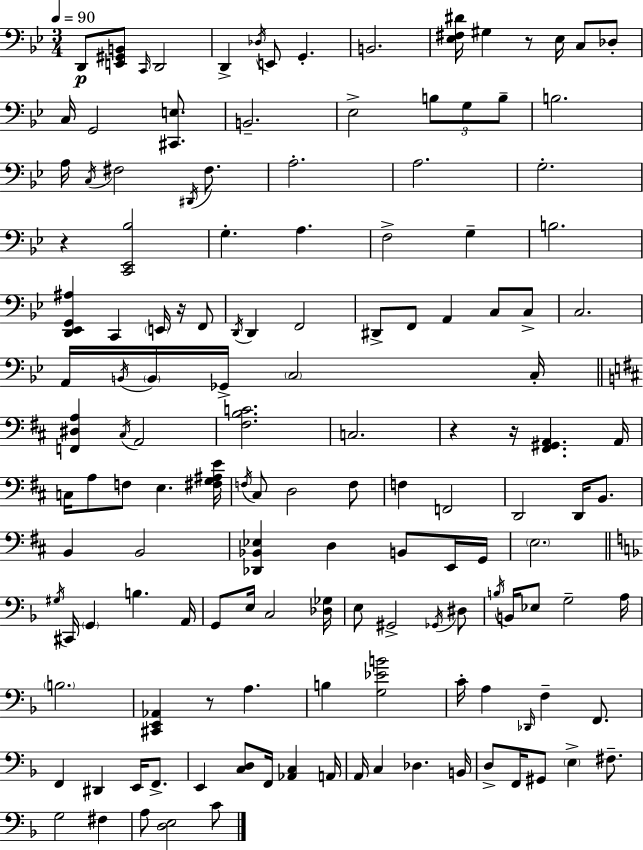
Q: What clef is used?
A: bass